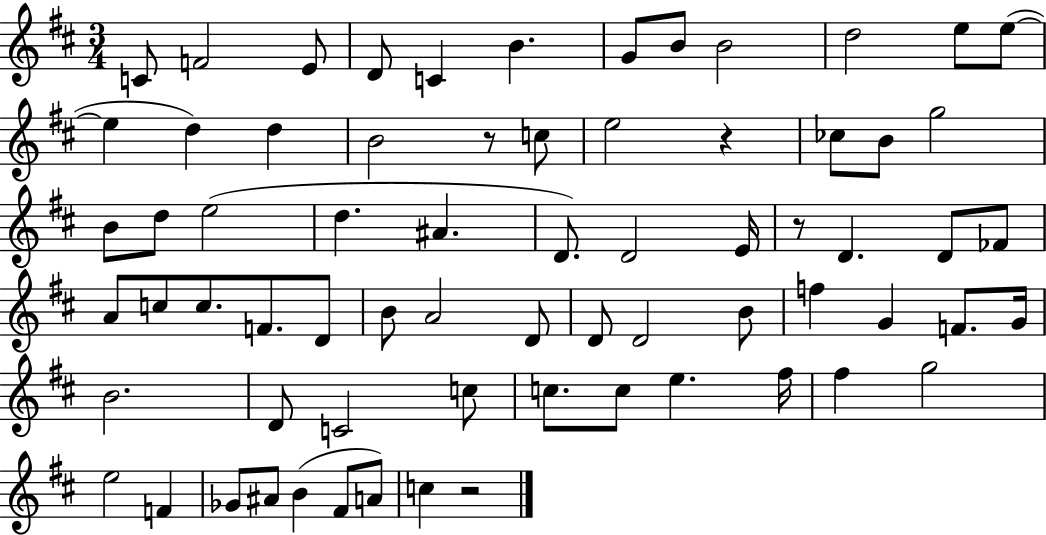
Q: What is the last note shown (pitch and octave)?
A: C5